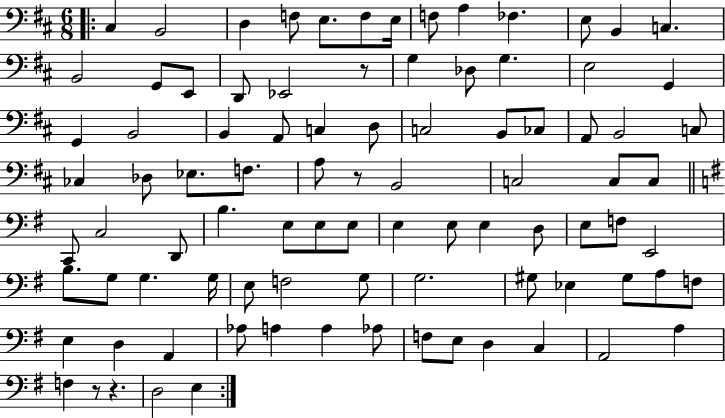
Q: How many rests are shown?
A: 4